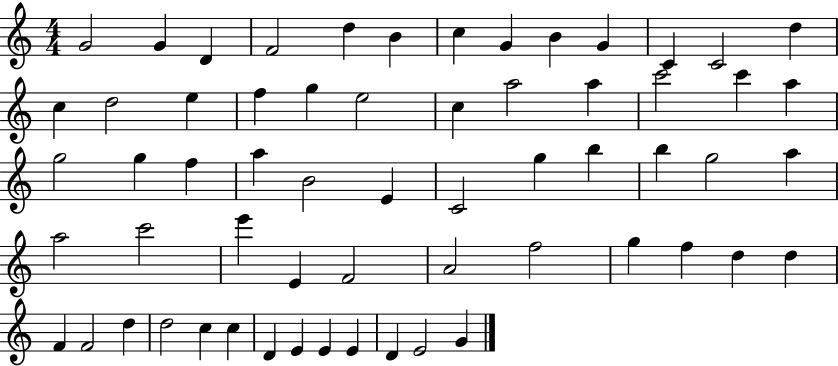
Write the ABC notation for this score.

X:1
T:
M:4/4
L:1/8
K:C
G4 G2 D2 | F4 d2 B2 | c2 G2 B2 G2 | C2 C4 d2 |
c2 d4 e2 | f2 g2 e4 | c2 a4 a2 | c'4 c'2 a2 |
g4 g2 f2 | a2 B4 E2 | C4 g2 b2 | b2 g4 a2 |
a4 c'4 | e'2 E2 F4 | A4 f4 | g2 f2 d2 d2 |
F2 F4 d2 | d4 c2 c2 | D2 E2 E2 E2 | D2 E4 G2 |]